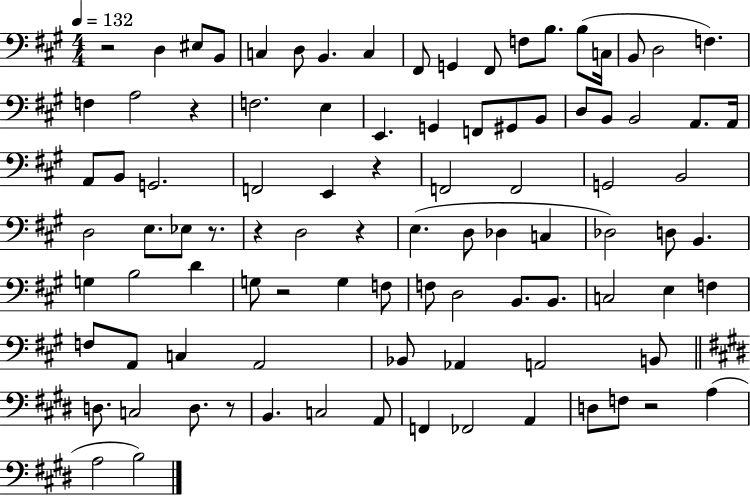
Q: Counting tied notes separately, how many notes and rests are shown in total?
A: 95